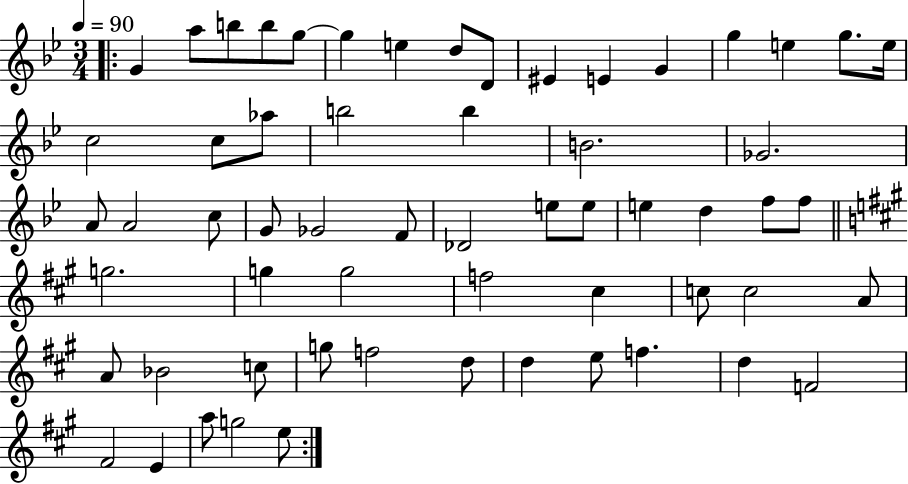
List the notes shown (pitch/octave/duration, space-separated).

G4/q A5/e B5/e B5/e G5/e G5/q E5/q D5/e D4/e E#4/q E4/q G4/q G5/q E5/q G5/e. E5/s C5/h C5/e Ab5/e B5/h B5/q B4/h. Gb4/h. A4/e A4/h C5/e G4/e Gb4/h F4/e Db4/h E5/e E5/e E5/q D5/q F5/e F5/e G5/h. G5/q G5/h F5/h C#5/q C5/e C5/h A4/e A4/e Bb4/h C5/e G5/e F5/h D5/e D5/q E5/e F5/q. D5/q F4/h F#4/h E4/q A5/e G5/h E5/e